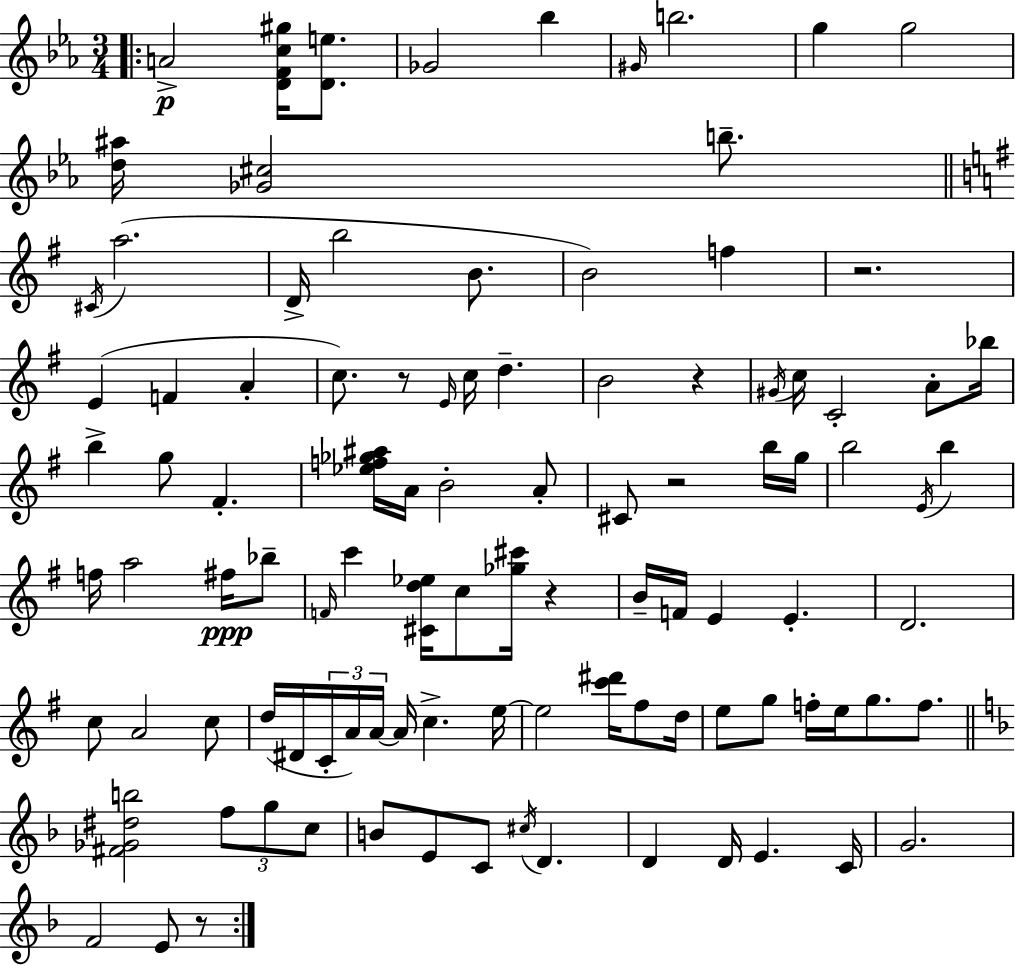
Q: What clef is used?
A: treble